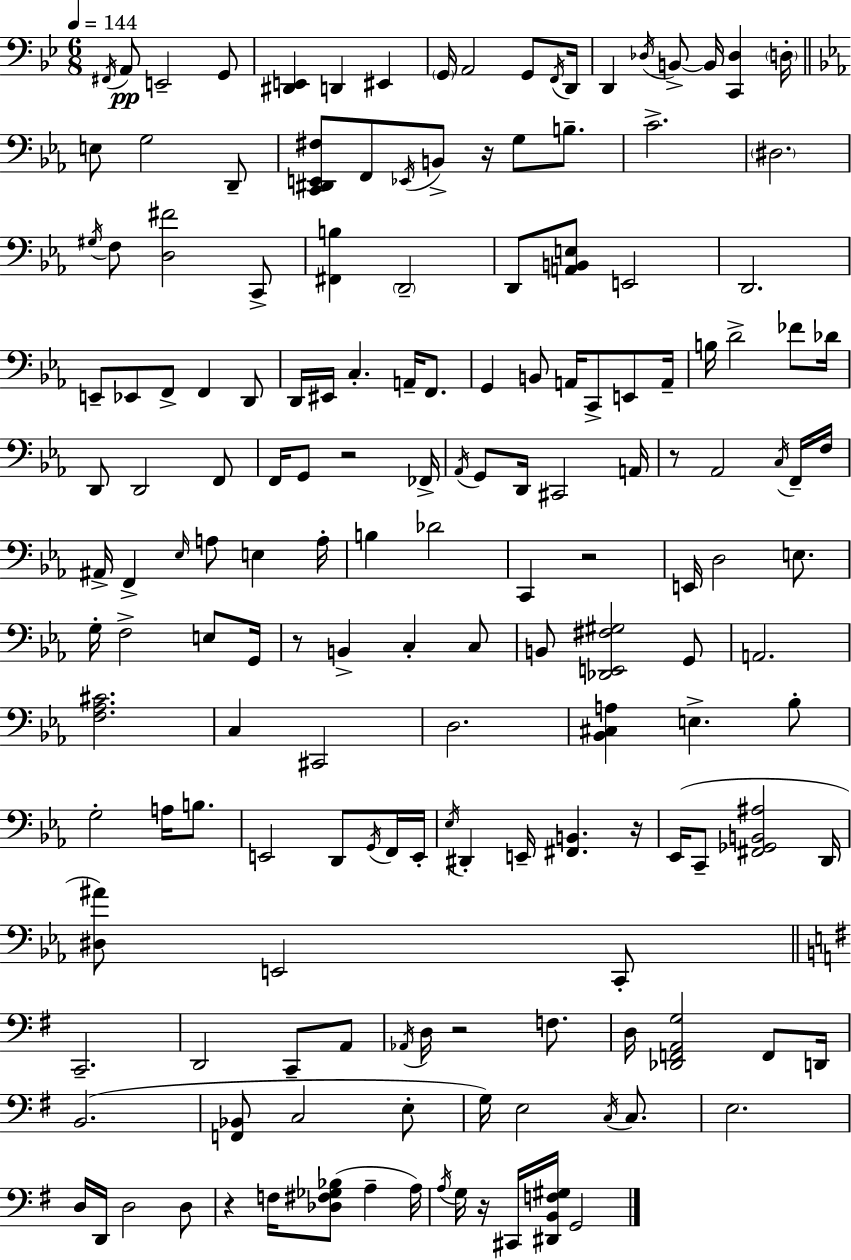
{
  \clef bass
  \numericTimeSignature
  \time 6/8
  \key g \minor
  \tempo 4 = 144
  \acciaccatura { fis,16 }\pp a,8 e,2-- g,8 | <dis, e,>4 d,4 eis,4 | \parenthesize g,16 a,2 g,8 \acciaccatura { f,16 } d,16 | d,4 \acciaccatura { des16 } b,8->~ b,16 <c, des>4 \parenthesize d16-. | \break \bar "||" \break \key ees \major e8 g2 d,8-- | <c, dis, e, fis>8 f,8 \acciaccatura { ees,16 } b,8-> r16 g8 b8.-- | c'2.-> | \parenthesize dis2. | \break \acciaccatura { gis16 } f8 <d fis'>2 c,8-> | <fis, b>4 \parenthesize d,2-- | d,8 <a, b, e>8 e,2 | d,2. | \break e,8-- ees,8 f,8-> f,4 d,8 | d,16 eis,16 c4.-. a,16-- f,8. | g,4 b,8 a,16 c,8-> e,8 a,16-- | b16 d'2-> fes'8 des'16 | \break d,8 d,2 f,8 | f,16 g,8 r2 fes,16-> | \acciaccatura { aes,16 } g,8 d,16 cis,2 a,16 | r8 aes,2 \acciaccatura { c16 } f,16-- f16 | \break ais,16-> f,4-> \grace { ees16 } a8 e4 a16-. | b4 des'2 | c,4 r2 | e,16 d2 e8. | \break g16-. f2-> e8 g,16 | r8 b,4-> c4-. c8 | b,8 <des, e, fis gis>2 g,8 | a,2. | \break <f aes cis'>2. | c4 cis,2 | d2. | <bes, cis a>4 e4.-> bes8-. | \break g2-. a16 b8. | e,2 d,8 \acciaccatura { g,16 } f,16 e,16-. | \acciaccatura { ees16 } dis,4-. e,16-- <fis, b,>4. r16 | ees,16( c,8-- <fis, ges, b, ais>2 d,16 | \break <dis ais'>8) e,2 c,8-. | \bar "||" \break \key e \minor c,2.-- | d,2 c,8-- a,8 | \acciaccatura { aes,16 } d16 r2 f8. | d16 <des, f, a, g>2 f,8 d,16 | \break b,2.( | <f, bes,>8 c2 e8-. | g16) e2 \acciaccatura { c16 } c8. | e2. | \break d16 d,16 d2 d8 | r4 f16 <des fis ges bes>8( a4-- a16) | \acciaccatura { a16 } g16 r16 cis,16 <dis, b, f gis>16 g,2 | \bar "|."
}